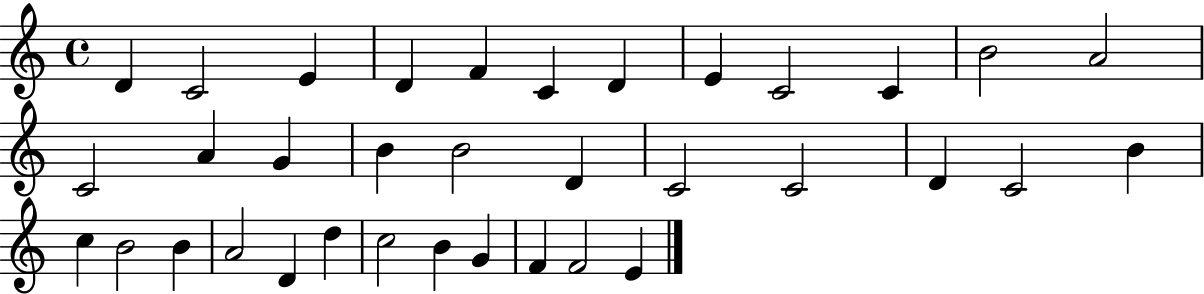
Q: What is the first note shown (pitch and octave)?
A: D4